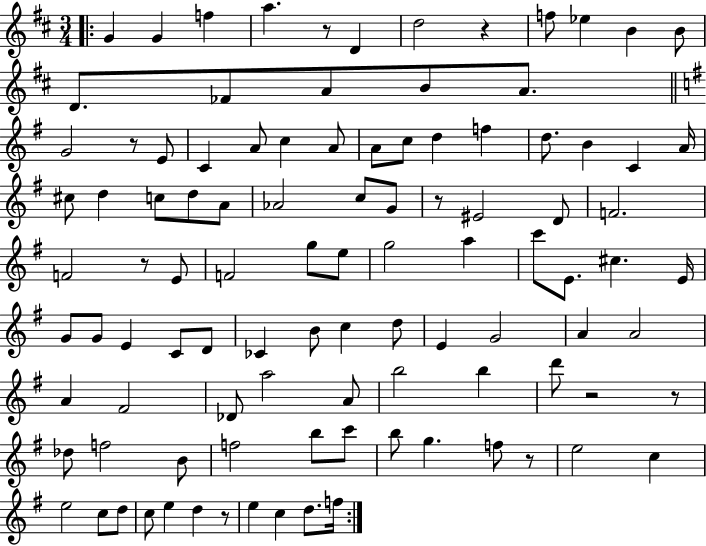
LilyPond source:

{
  \clef treble
  \numericTimeSignature
  \time 3/4
  \key d \major
  \repeat volta 2 { \bar ".|:" g'4 g'4 f''4 | a''4. r8 d'4 | d''2 r4 | f''8 ees''4 b'4 b'8 | \break d'8. fes'8 a'8 b'8 a'8. | \bar "||" \break \key e \minor g'2 r8 e'8 | c'4 a'8 c''4 a'8 | a'8 c''8 d''4 f''4 | d''8. b'4 c'4 a'16 | \break cis''8 d''4 c''8 d''8 a'8 | aes'2 c''8 g'8 | r8 eis'2 d'8 | f'2. | \break f'2 r8 e'8 | f'2 g''8 e''8 | g''2 a''4 | c'''8 e'8. cis''4. e'16 | \break g'8 g'8 e'4 c'8 d'8 | ces'4 b'8 c''4 d''8 | e'4 g'2 | a'4 a'2 | \break a'4 fis'2 | des'8 a''2 a'8 | b''2 b''4 | d'''8 r2 r8 | \break des''8 f''2 b'8 | f''2 b''8 c'''8 | b''8 g''4. f''8 r8 | e''2 c''4 | \break e''2 c''8 d''8 | c''8 e''4 d''4 r8 | e''4 c''4 d''8. f''16 | }
}